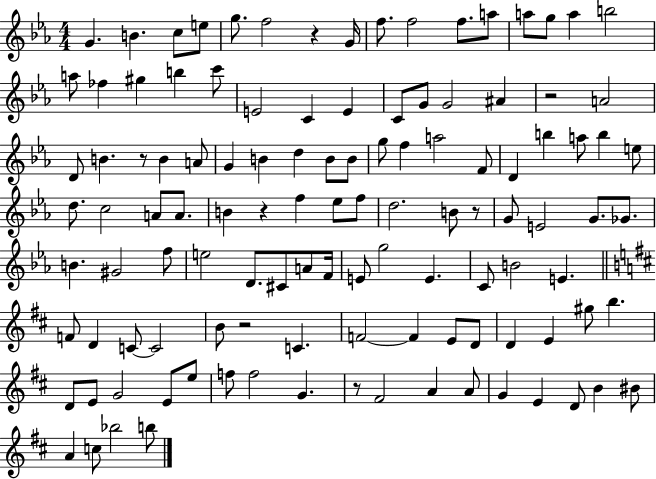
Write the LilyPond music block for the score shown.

{
  \clef treble
  \numericTimeSignature
  \time 4/4
  \key ees \major
  g'4. b'4. c''8 e''8 | g''8. f''2 r4 g'16 | f''8. f''2 f''8. a''8 | a''8 g''8 a''4 b''2 | \break a''8 fes''4 gis''4 b''4 c'''8 | e'2 c'4 e'4 | c'8 g'8 g'2 ais'4 | r2 a'2 | \break d'8 b'4. r8 b'4 a'8 | g'4 b'4 d''4 b'8 b'8 | g''8 f''4 a''2 f'8 | d'4 b''4 a''8 b''4 e''8 | \break d''8. c''2 a'8 a'8. | b'4 r4 f''4 ees''8 f''8 | d''2. b'8 r8 | g'8 e'2 g'8. ges'8. | \break b'4. gis'2 f''8 | e''2 d'8. cis'8 a'8 f'16 | e'8 g''2 e'4. | c'8 b'2 e'4. | \break \bar "||" \break \key d \major f'8 d'4 c'8~ c'2 | b'8 r2 c'4. | f'2~ f'4 e'8 d'8 | d'4 e'4 gis''8 b''4. | \break d'8 e'8 g'2 e'8 e''8 | f''8 f''2 g'4. | r8 fis'2 a'4 a'8 | g'4 e'4 d'8 b'4 bis'8 | \break a'4 c''8 bes''2 b''8 | \bar "|."
}